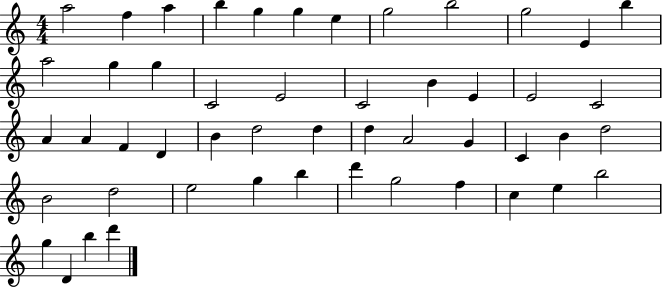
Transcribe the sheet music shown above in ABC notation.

X:1
T:
M:4/4
L:1/8
K:C
a4 f2 a2 | b2 g2 g2 e2 | g4 b4 | g4 E2 b2 |
a4 g2 g2 | C4 E4 | C4 B2 E2 | E4 C4 |
A2 A2 F2 D2 | B2 d4 d2 | d2 A4 G2 | C2 B2 d4 |
B4 d4 | e4 g2 b2 | d'2 g4 f2 | c2 e2 b4 |
g2 D2 b2 d'2 |]